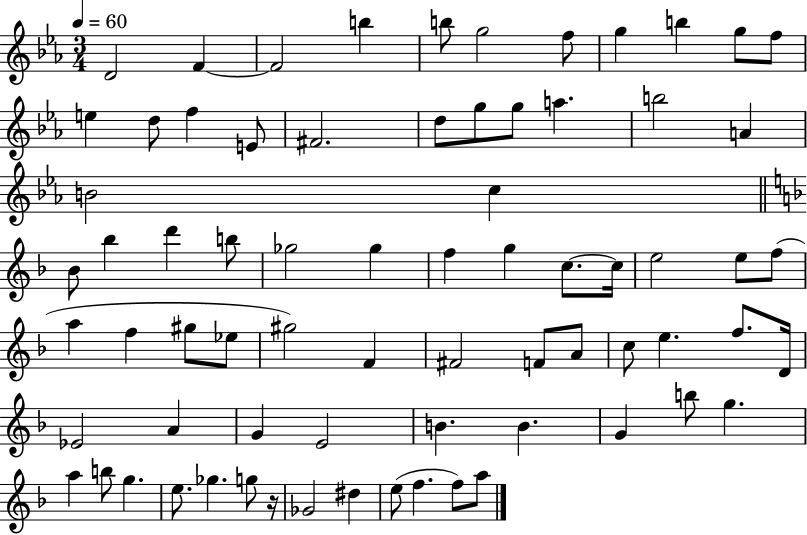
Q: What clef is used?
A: treble